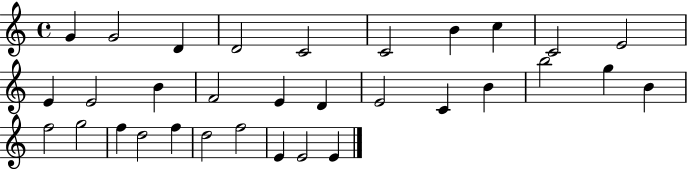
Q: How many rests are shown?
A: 0